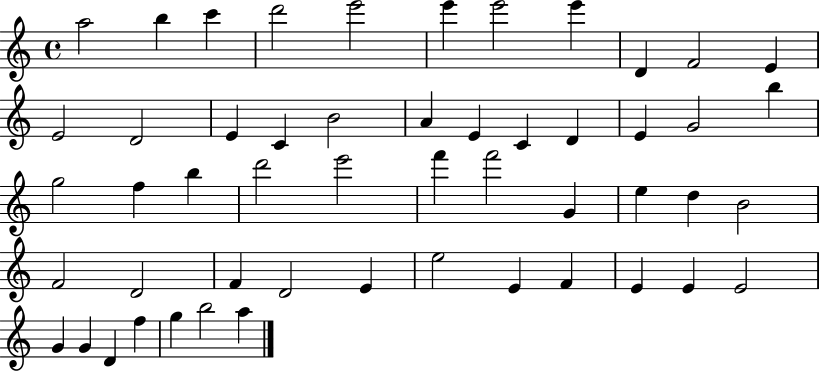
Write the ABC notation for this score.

X:1
T:
M:C
L:1/8
K:C
a4 b2 c'2 | d'4 e'4 | e'2 e'4 e'2 | D2 F4 E2 |
E4 D4 | E2 C2 B4 | A2 E2 C2 D2 | E2 G4 b2 |
g4 f2 b2 | d'4 e'4 | f'2 f'4 G2 | e2 d2 B4 |
F4 D4 | F2 D4 E2 | e4 E2 F2 | E2 E2 E4 |
G2 G2 D2 f2 | g2 b4 a2 |]